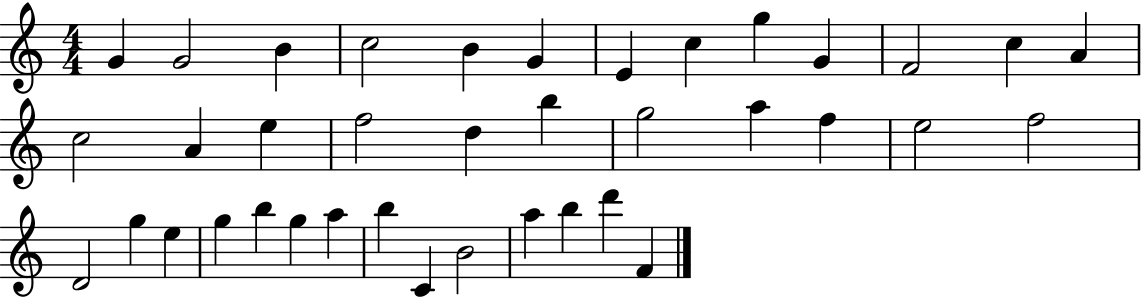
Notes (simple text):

G4/q G4/h B4/q C5/h B4/q G4/q E4/q C5/q G5/q G4/q F4/h C5/q A4/q C5/h A4/q E5/q F5/h D5/q B5/q G5/h A5/q F5/q E5/h F5/h D4/h G5/q E5/q G5/q B5/q G5/q A5/q B5/q C4/q B4/h A5/q B5/q D6/q F4/q